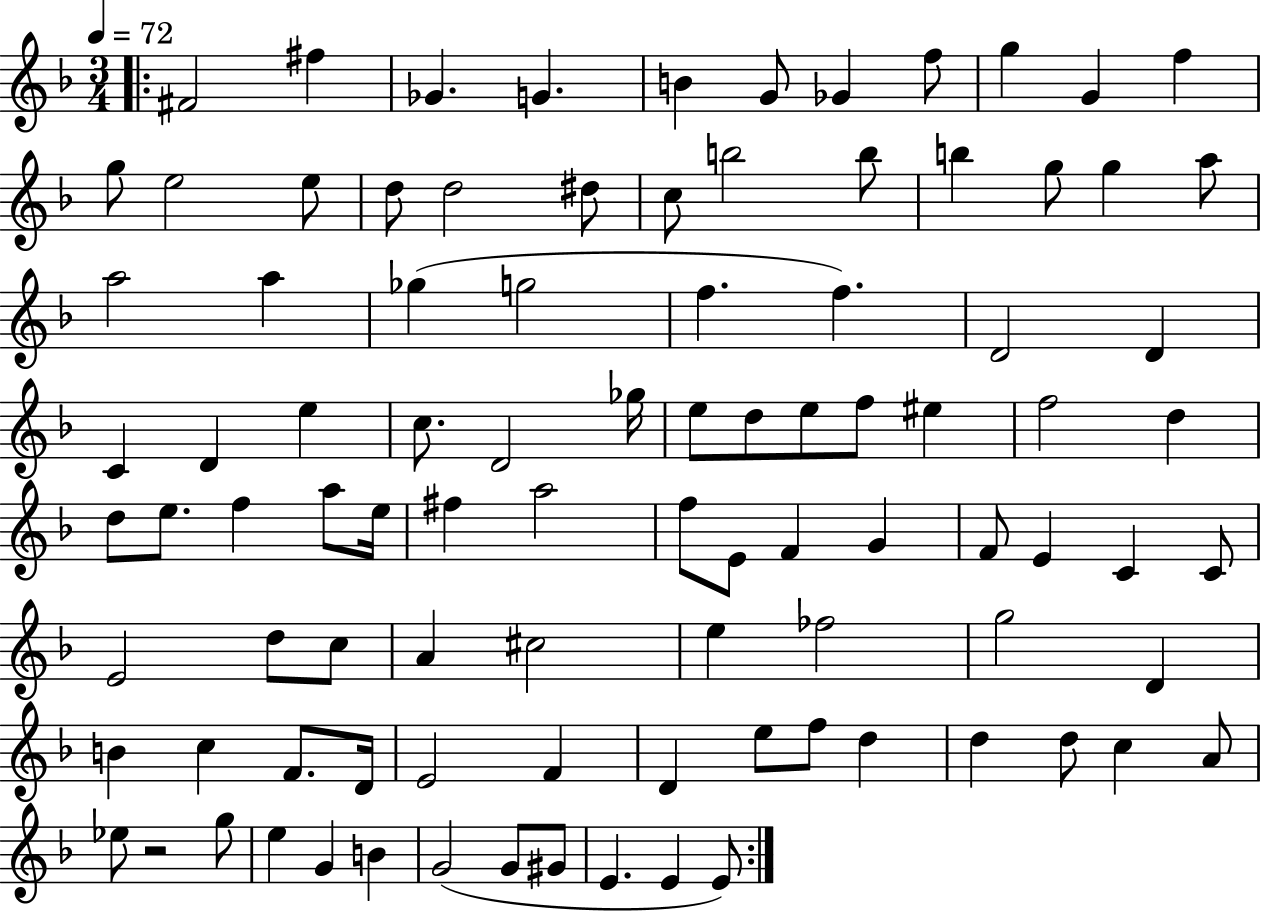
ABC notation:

X:1
T:
M:3/4
L:1/8
Q:1/4=72
K:F
|: ^F4 ^f2 | _G3 =G3 | =B2 G _G2 f | g2 G2 f2 |
g e4 e | d d4 ^d | c =b4 =b | =b2 g g2 a |
a4 a2 | (_g2 =g4 | f3 f3) | D4 D2 |
C2 D2 e2 | c3/2 D4 _g/2 | e d e f ^e2 | f4 d2 |
d e3/2 f2 a e/2 | ^f2 a4 | f E F2 G2 | F E2 C2 C |
E4 d c | A2 ^c4 | e2 _f4 | g4 D2 |
=B2 c2 F3/2 D/2 | E4 F2 | D2 e f d2 | d2 d c2 A |
_e z4 g | e2 G2 =B2 | (G4 G ^G | E3 E2 E) :|